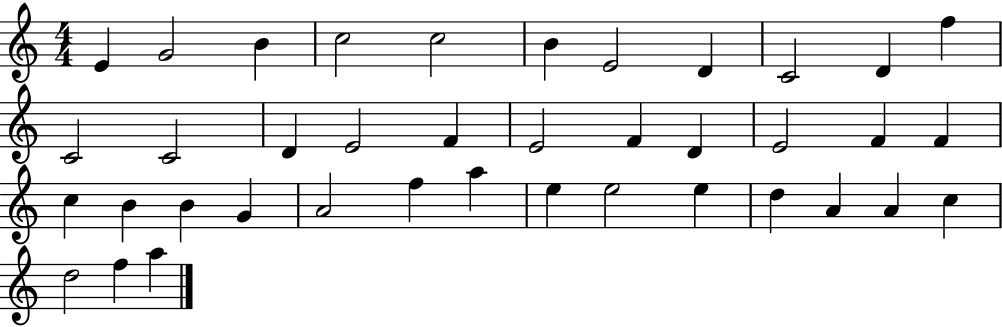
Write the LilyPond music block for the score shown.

{
  \clef treble
  \numericTimeSignature
  \time 4/4
  \key c \major
  e'4 g'2 b'4 | c''2 c''2 | b'4 e'2 d'4 | c'2 d'4 f''4 | \break c'2 c'2 | d'4 e'2 f'4 | e'2 f'4 d'4 | e'2 f'4 f'4 | \break c''4 b'4 b'4 g'4 | a'2 f''4 a''4 | e''4 e''2 e''4 | d''4 a'4 a'4 c''4 | \break d''2 f''4 a''4 | \bar "|."
}